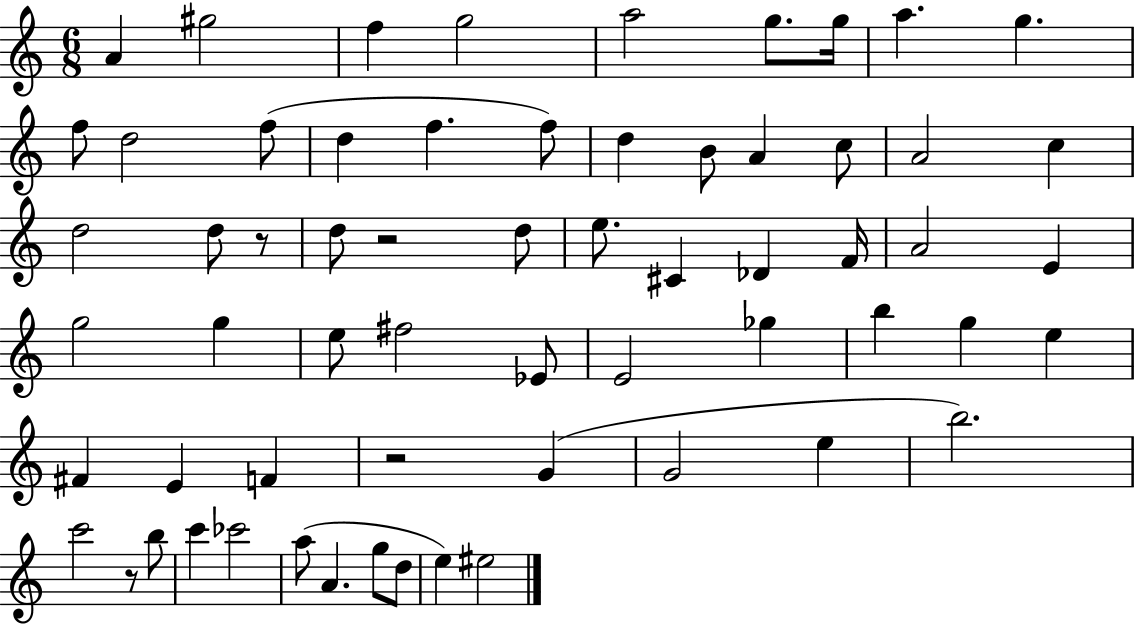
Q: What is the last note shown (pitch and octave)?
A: E#5